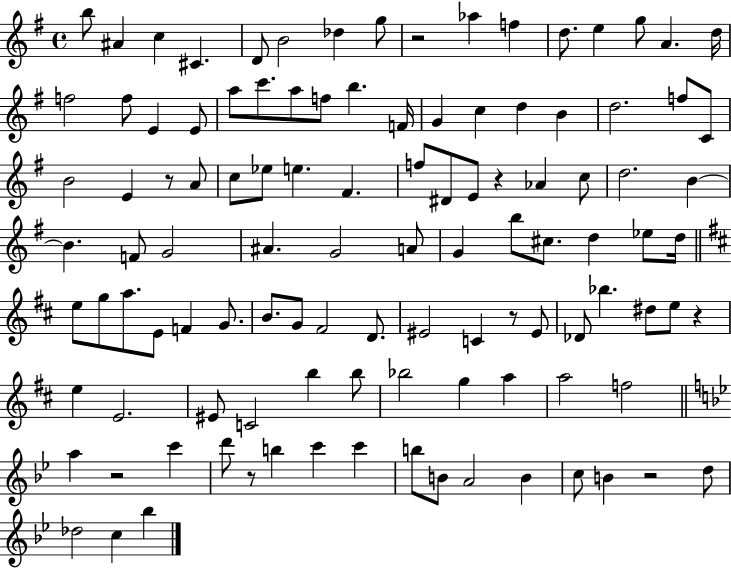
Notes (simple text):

B5/e A#4/q C5/q C#4/q. D4/e B4/h Db5/q G5/e R/h Ab5/q F5/q D5/e. E5/q G5/e A4/q. D5/s F5/h F5/e E4/q E4/e A5/e C6/e. A5/e F5/e B5/q. F4/s G4/q C5/q D5/q B4/q D5/h. F5/e C4/e B4/h E4/q R/e A4/e C5/e Eb5/e E5/q. F#4/q. F5/e D#4/e E4/e R/q Ab4/q C5/e D5/h. B4/q B4/q. F4/e G4/h A#4/q. G4/h A4/e G4/q B5/e C#5/e. D5/q Eb5/e D5/s E5/e G5/e A5/e. E4/e F4/q G4/e. B4/e. G4/e F#4/h D4/e. E#4/h C4/q R/e E#4/e Db4/e Bb5/q. D#5/e E5/e R/q E5/q E4/h. E#4/e C4/h B5/q B5/e Bb5/h G5/q A5/q A5/h F5/h A5/q R/h C6/q D6/e R/e B5/q C6/q C6/q B5/e B4/e A4/h B4/q C5/e B4/q R/h D5/e Db5/h C5/q Bb5/q